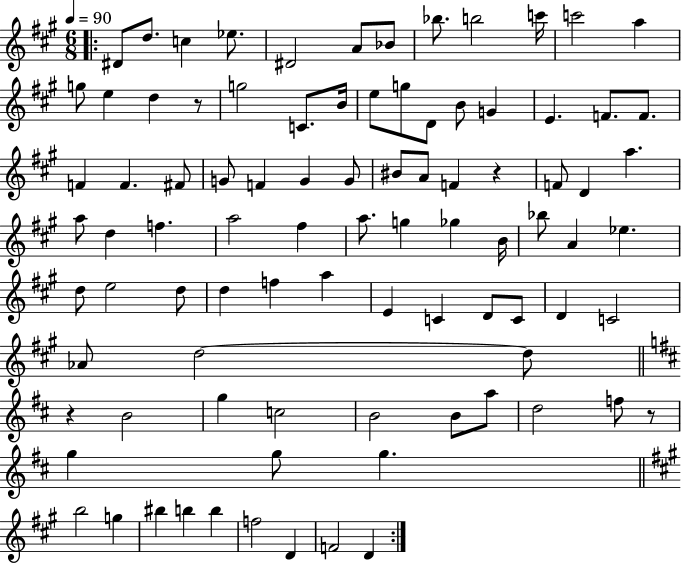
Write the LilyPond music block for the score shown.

{
  \clef treble
  \numericTimeSignature
  \time 6/8
  \key a \major
  \tempo 4 = 90
  \repeat volta 2 { \bar ".|:" dis'8 d''8. c''4 ees''8. | dis'2 a'8 bes'8 | bes''8. b''2 c'''16 | c'''2 a''4 | \break g''8 e''4 d''4 r8 | g''2 c'8. b'16 | e''8 g''8 d'8 b'8 g'4 | e'4. f'8. f'8. | \break f'4 f'4. fis'8 | g'8 f'4 g'4 g'8 | bis'8 a'8 f'4 r4 | f'8 d'4 a''4. | \break a''8 d''4 f''4. | a''2 fis''4 | a''8. g''4 ges''4 b'16 | bes''8 a'4 ees''4. | \break d''8 e''2 d''8 | d''4 f''4 a''4 | e'4 c'4 d'8 c'8 | d'4 c'2 | \break aes'8 d''2~ d''8 | \bar "||" \break \key d \major r4 b'2 | g''4 c''2 | b'2 b'8 a''8 | d''2 f''8 r8 | \break g''4 g''8 g''4. | \bar "||" \break \key a \major b''2 g''4 | bis''4 b''4 b''4 | f''2 d'4 | f'2 d'4 | \break }
}